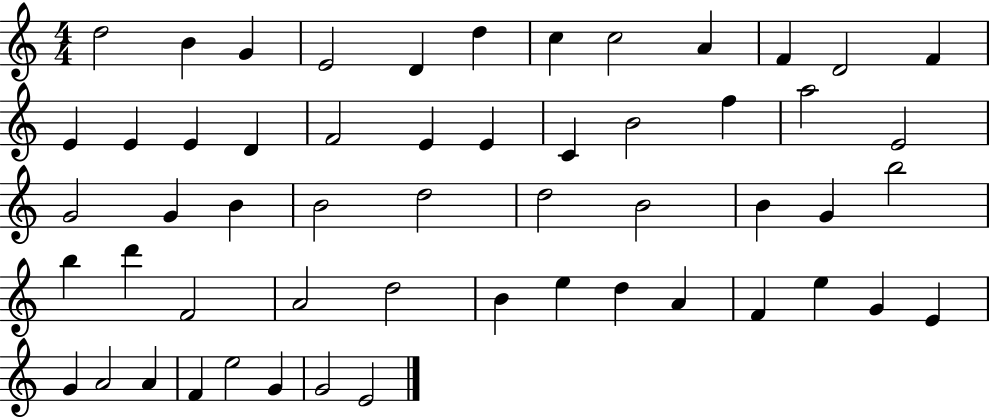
D5/h B4/q G4/q E4/h D4/q D5/q C5/q C5/h A4/q F4/q D4/h F4/q E4/q E4/q E4/q D4/q F4/h E4/q E4/q C4/q B4/h F5/q A5/h E4/h G4/h G4/q B4/q B4/h D5/h D5/h B4/h B4/q G4/q B5/h B5/q D6/q F4/h A4/h D5/h B4/q E5/q D5/q A4/q F4/q E5/q G4/q E4/q G4/q A4/h A4/q F4/q E5/h G4/q G4/h E4/h